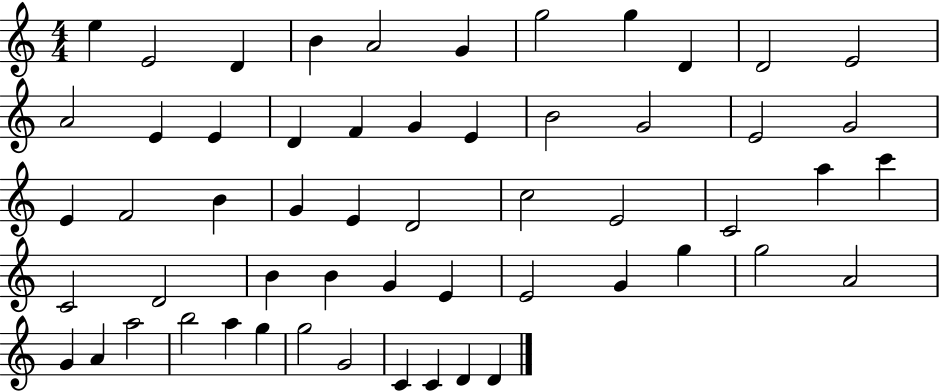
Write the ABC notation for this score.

X:1
T:
M:4/4
L:1/8
K:C
e2 E4 D2 | B2 A4 G2 | g4 g2 D2 | D4 E4 |
A4 E2 E2 | D2 F2 G2 E2 | B4 G4 | E4 G4 |
E2 F4 B2 | G2 E2 D4 | c4 E4 | C4 a2 c'2 |
C4 D4 | B2 B2 G2 E2 | E4 G2 g2 | g4 A4 |
G2 A2 a4 | b4 a2 g2 | g4 G4 | C2 C2 D2 D2 |]